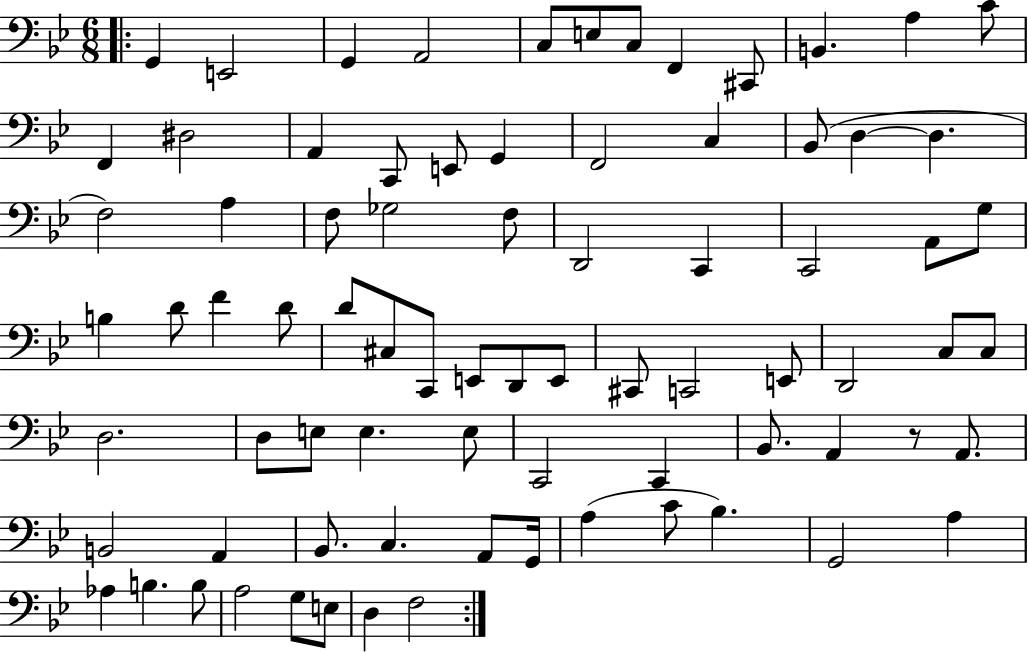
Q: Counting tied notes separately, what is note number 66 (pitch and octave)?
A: A3